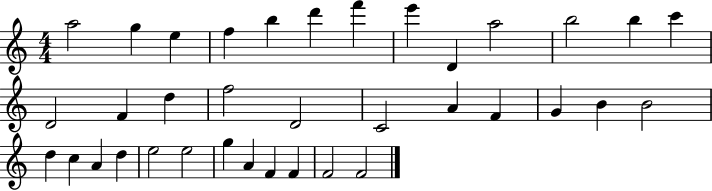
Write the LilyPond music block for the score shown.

{
  \clef treble
  \numericTimeSignature
  \time 4/4
  \key c \major
  a''2 g''4 e''4 | f''4 b''4 d'''4 f'''4 | e'''4 d'4 a''2 | b''2 b''4 c'''4 | \break d'2 f'4 d''4 | f''2 d'2 | c'2 a'4 f'4 | g'4 b'4 b'2 | \break d''4 c''4 a'4 d''4 | e''2 e''2 | g''4 a'4 f'4 f'4 | f'2 f'2 | \break \bar "|."
}